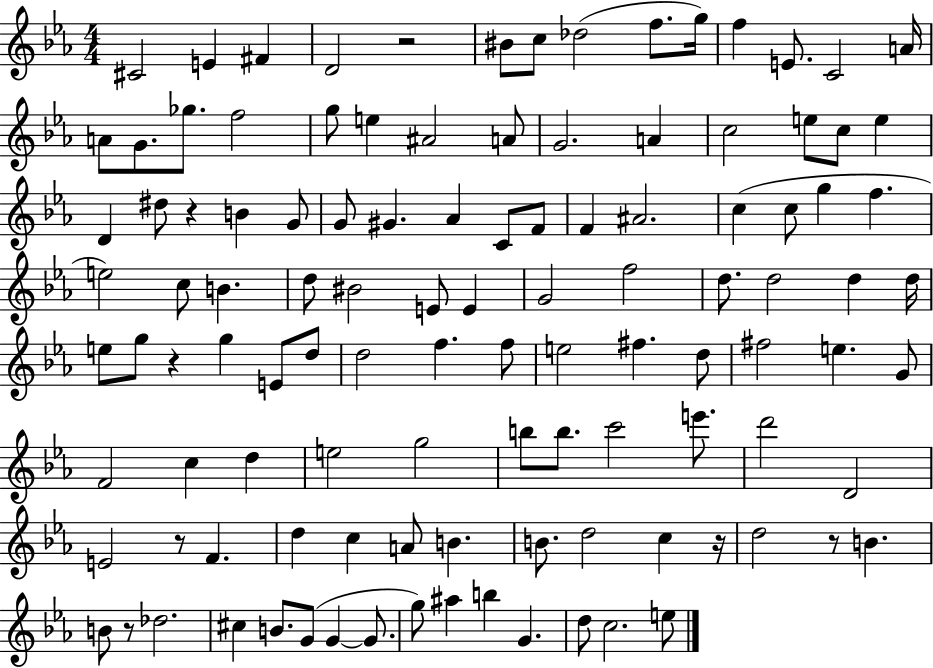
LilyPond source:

{
  \clef treble
  \numericTimeSignature
  \time 4/4
  \key ees \major
  cis'2 e'4 fis'4 | d'2 r2 | bis'8 c''8 des''2( f''8. g''16) | f''4 e'8. c'2 a'16 | \break a'8 g'8. ges''8. f''2 | g''8 e''4 ais'2 a'8 | g'2. a'4 | c''2 e''8 c''8 e''4 | \break d'4 dis''8 r4 b'4 g'8 | g'8 gis'4. aes'4 c'8 f'8 | f'4 ais'2. | c''4( c''8 g''4 f''4. | \break e''2) c''8 b'4. | d''8 bis'2 e'8 e'4 | g'2 f''2 | d''8. d''2 d''4 d''16 | \break e''8 g''8 r4 g''4 e'8 d''8 | d''2 f''4. f''8 | e''2 fis''4. d''8 | fis''2 e''4. g'8 | \break f'2 c''4 d''4 | e''2 g''2 | b''8 b''8. c'''2 e'''8. | d'''2 d'2 | \break e'2 r8 f'4. | d''4 c''4 a'8 b'4. | b'8. d''2 c''4 r16 | d''2 r8 b'4. | \break b'8 r8 des''2. | cis''4 b'8. g'8( g'4~ g'8. | g''8) ais''4 b''4 g'4. | d''8 c''2. e''8 | \break \bar "|."
}